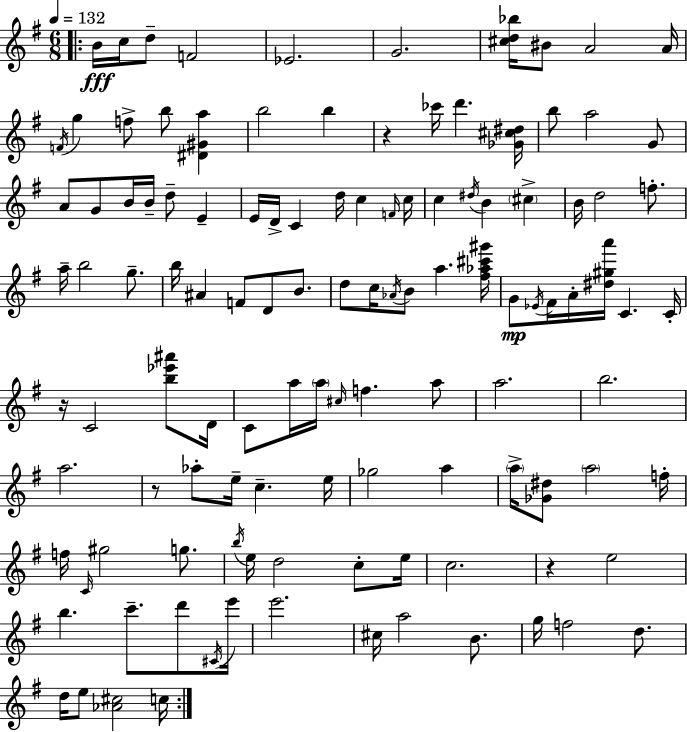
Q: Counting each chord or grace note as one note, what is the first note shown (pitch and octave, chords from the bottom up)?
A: B4